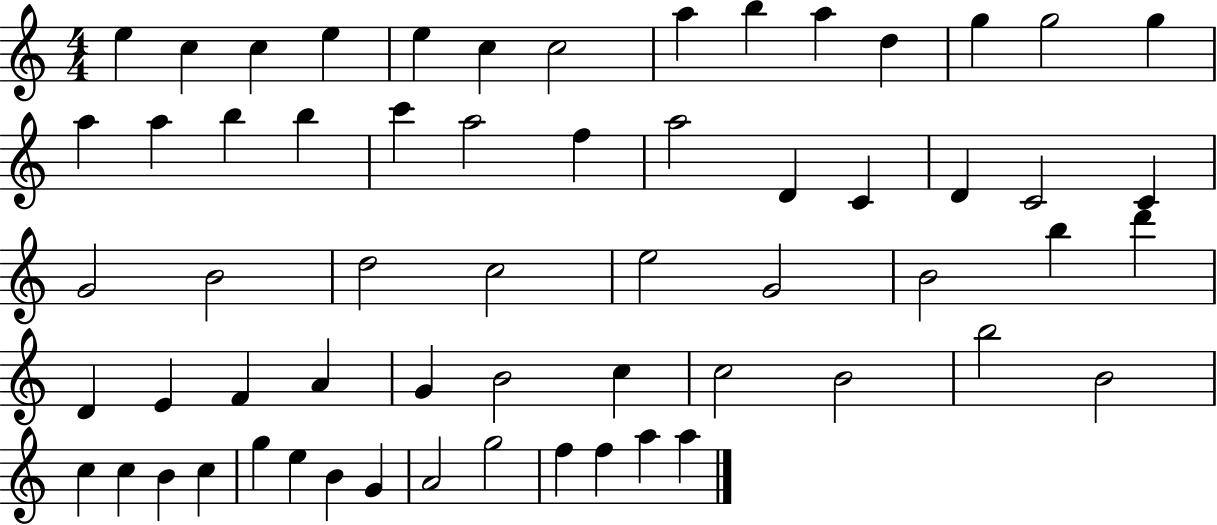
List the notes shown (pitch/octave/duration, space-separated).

E5/q C5/q C5/q E5/q E5/q C5/q C5/h A5/q B5/q A5/q D5/q G5/q G5/h G5/q A5/q A5/q B5/q B5/q C6/q A5/h F5/q A5/h D4/q C4/q D4/q C4/h C4/q G4/h B4/h D5/h C5/h E5/h G4/h B4/h B5/q D6/q D4/q E4/q F4/q A4/q G4/q B4/h C5/q C5/h B4/h B5/h B4/h C5/q C5/q B4/q C5/q G5/q E5/q B4/q G4/q A4/h G5/h F5/q F5/q A5/q A5/q